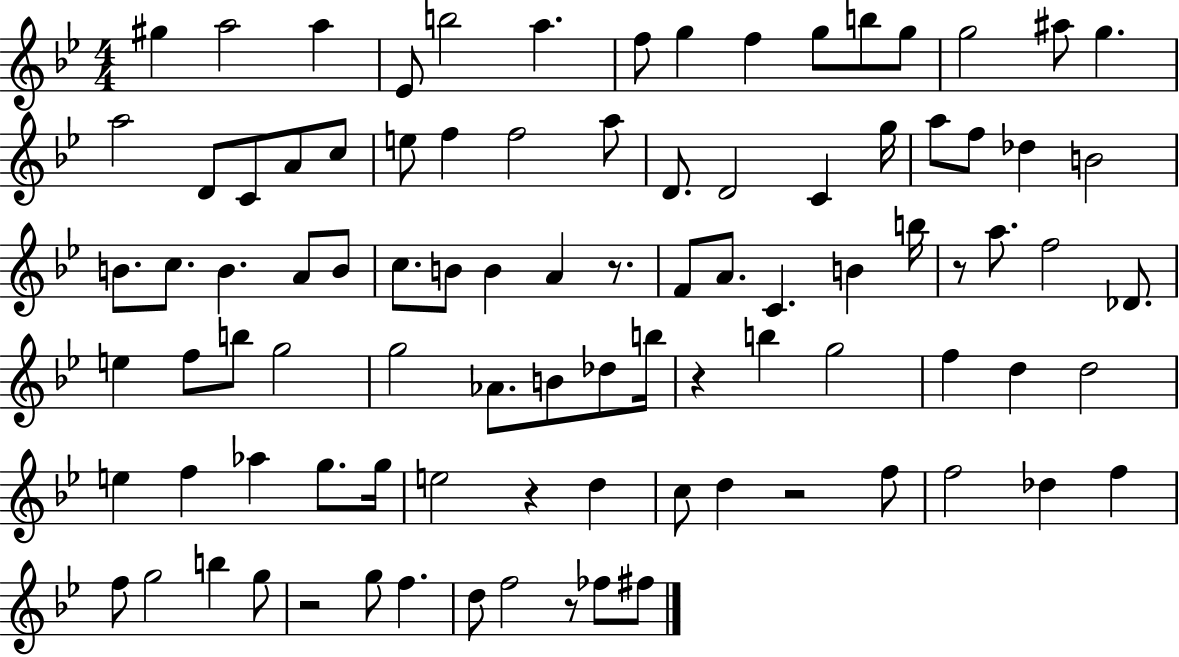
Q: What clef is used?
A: treble